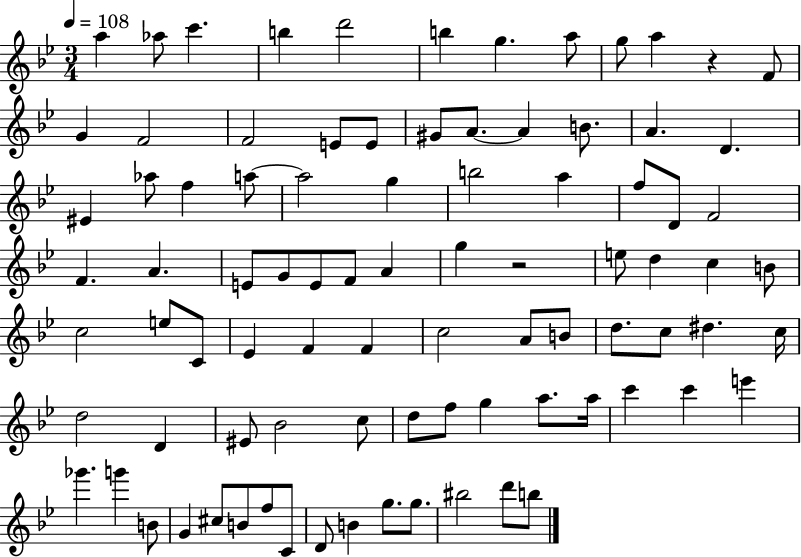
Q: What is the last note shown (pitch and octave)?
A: B5